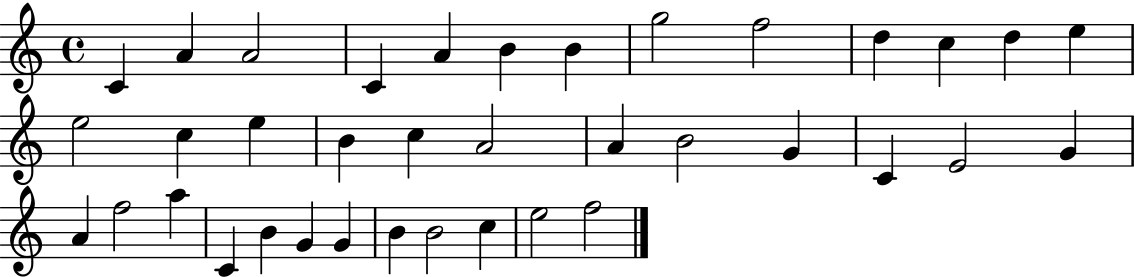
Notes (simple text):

C4/q A4/q A4/h C4/q A4/q B4/q B4/q G5/h F5/h D5/q C5/q D5/q E5/q E5/h C5/q E5/q B4/q C5/q A4/h A4/q B4/h G4/q C4/q E4/h G4/q A4/q F5/h A5/q C4/q B4/q G4/q G4/q B4/q B4/h C5/q E5/h F5/h